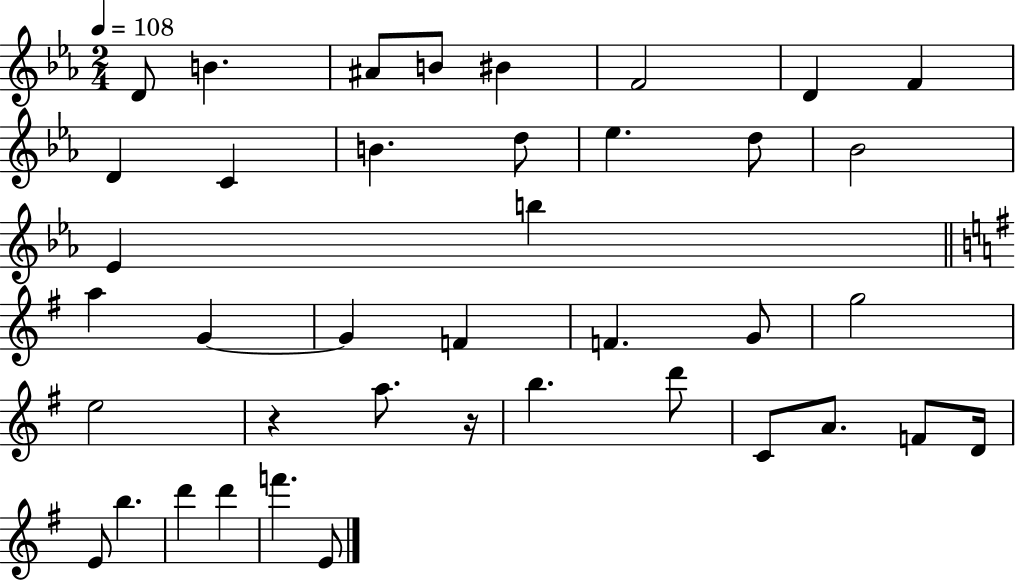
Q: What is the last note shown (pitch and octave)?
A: E4